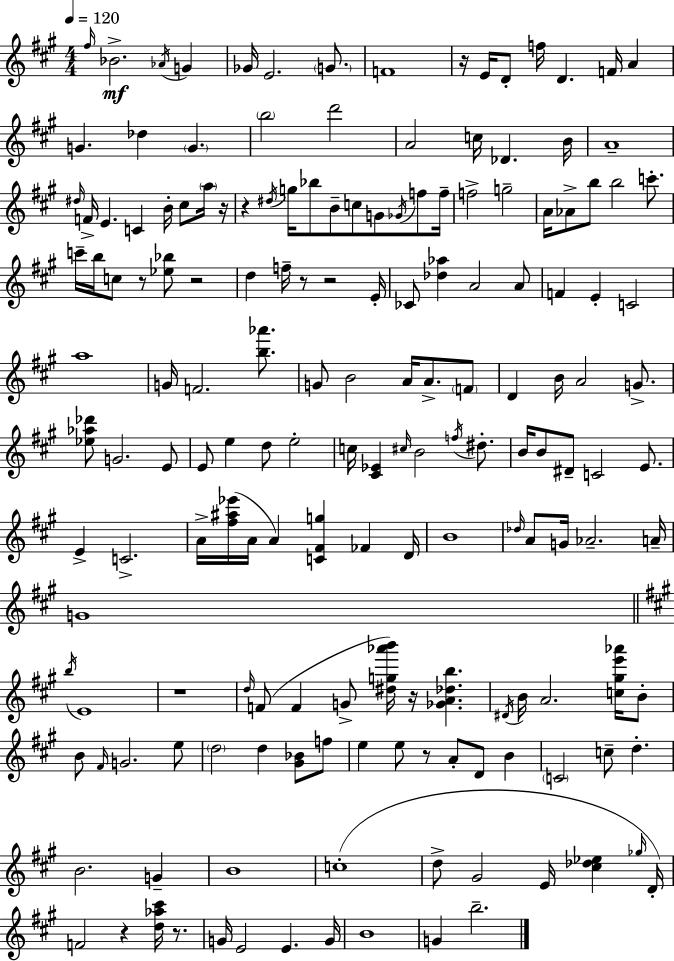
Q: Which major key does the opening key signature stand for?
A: A major